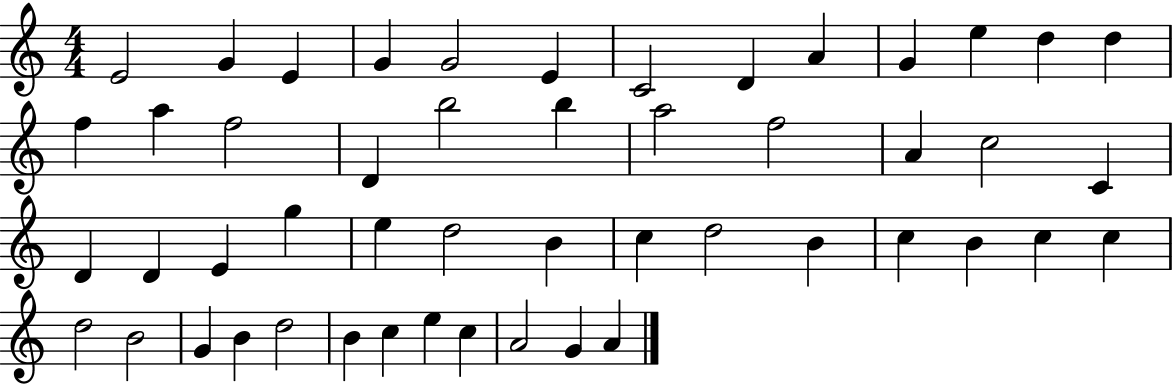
X:1
T:
M:4/4
L:1/8
K:C
E4 G2 E2 | G2 G4 E2 | C4 D2 A2 | G2 e2 d2 d2 |
f2 a2 f4 | D2 b4 b2 | a4 f4 | A2 c4 C2 |
D2 D2 E2 g2 | e2 d4 B2 | c2 d4 B2 | c2 B2 c2 c2 |
d4 B4 | G2 B2 d4 | B2 c2 e2 c2 | A4 G2 A2 |]